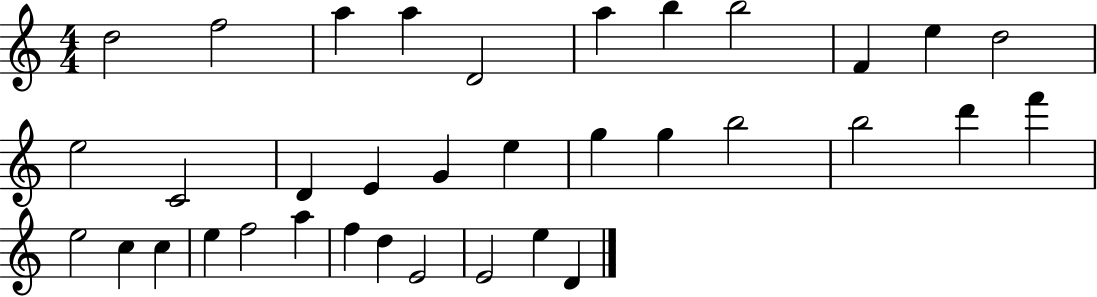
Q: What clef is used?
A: treble